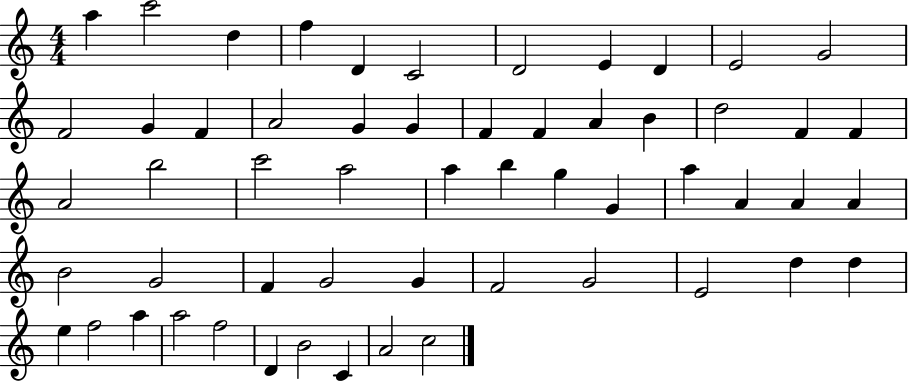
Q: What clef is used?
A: treble